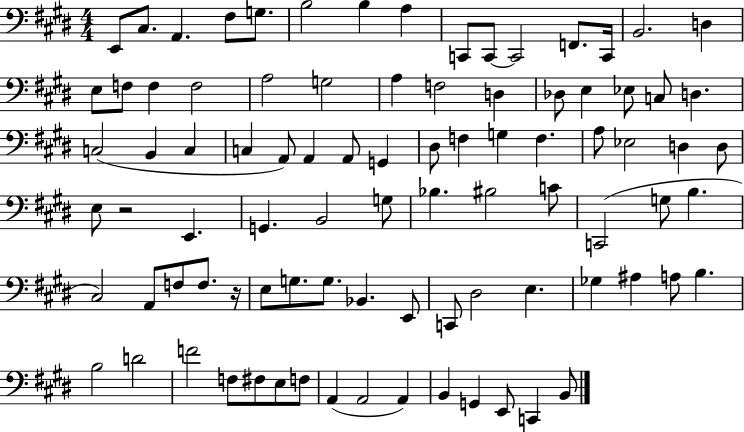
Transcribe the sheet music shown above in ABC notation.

X:1
T:
M:4/4
L:1/8
K:E clef=bass
E,, C,3/2 A,,3 F, =G,3/2 | B,4 B,2 A,2 | =C,, =C,,- =C,,4 =F,,3/2 =C,,/2 | B,,6 =D,2 |
E, =F, =F,2 =F,4 | A,4 =G,4 | A,2 =F,4 =D,2 | _D, E,2 _E, =C, =D,3 |
(=C,4 B,,2 =C,2 | =C,2 A,,) A,,2 A,, =G,,2 | D, =F,2 =G,2 =F,3 | A, _E,4 =D,2 =D, |
E, z4 E,,3 | =G,,3 B,,4 =G, | _B,3 ^B,4 =C | (=C,,4 =G, B,3 |
C,4) A,, =F, =F,3/2 z/2 | E, =G,3/2 =G,3/2 _B,,3 E,, | =C,, D,4 E,3 | _G,2 ^A,2 =A, B,3 |
B,4 =D4 | =F4 =F, ^F, E, =F, | (A,,2 A,,4 A,,2) | B,,2 =G,,2 E,, =C,,2 B,, |]